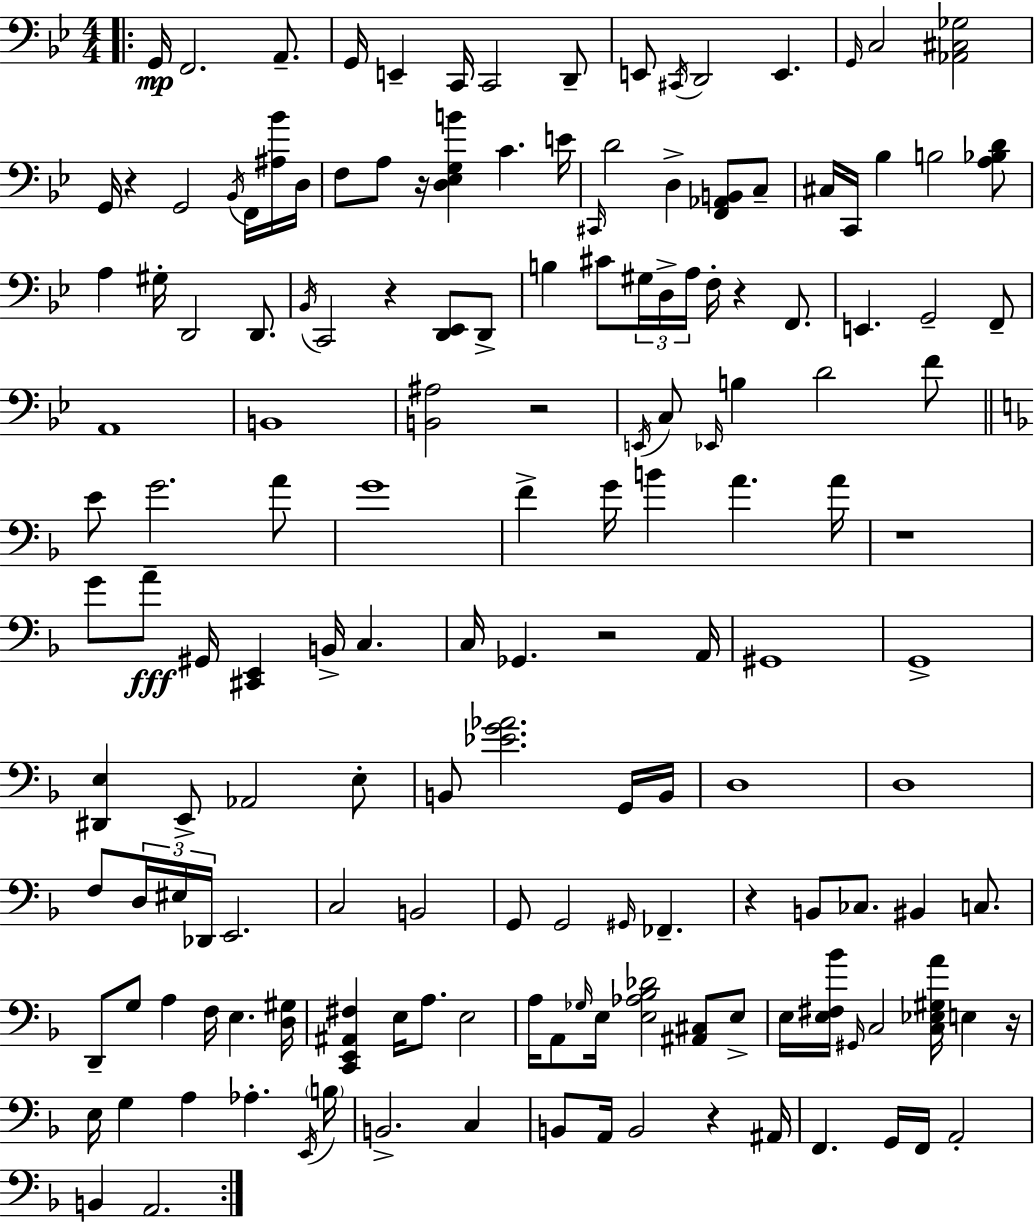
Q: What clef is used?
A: bass